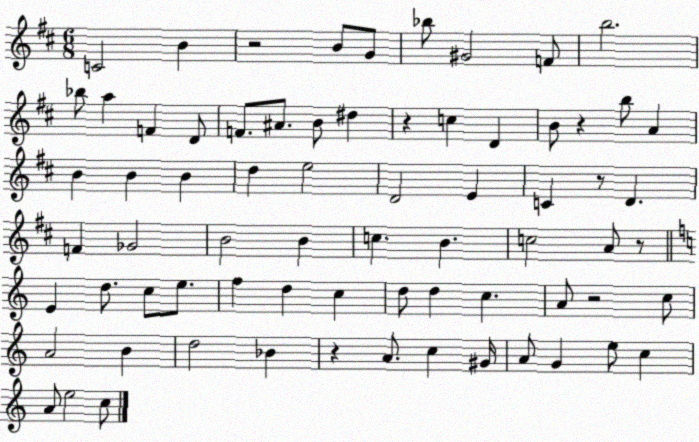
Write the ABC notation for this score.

X:1
T:
M:6/8
L:1/8
K:D
=C4 B2 | z4 B G | _b ^G4 =F | b6 |
_b a2 =F2 D | =F3/2 ^A3/2 B ^d2 | z2 =c2 D2 | B z2 b A2 |
B2 B2 B2 | d2 e4 | D4 E2 | =C2 z D3 |
=F2 _G4 | B4 B2 | =c3 B3 | =c4 A z ||
K:C
E2 d3/2 c e3/2 | f2 d2 c2 | d d2 c3 | A z4 c |
A4 B2 | d4 _B2 | z2 A3/2 c2 ^G/2 | A G2 e c2 |
A e4 c |]